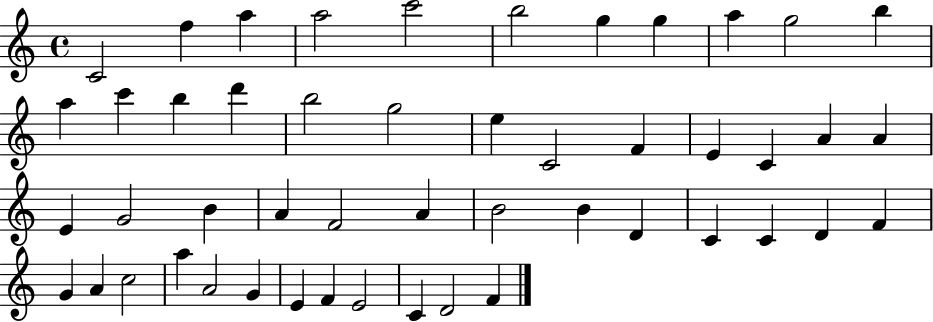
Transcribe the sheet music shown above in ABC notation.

X:1
T:
M:C
L:1/8
K:C
C4 f2 a2 | a4 c'4 | b4 g2 g2 | a2 g4 b2 |
a2 c'2 b2 d'2 | b4 g4 | e2 C4 F2 | E2 C2 A2 A2 |
E2 G4 B2 | A2 F4 A2 | B4 B2 D2 | C2 C2 D2 F2 |
G2 A2 c4 | a2 A4 G2 | E2 F2 E4 | C2 D4 F2 |]